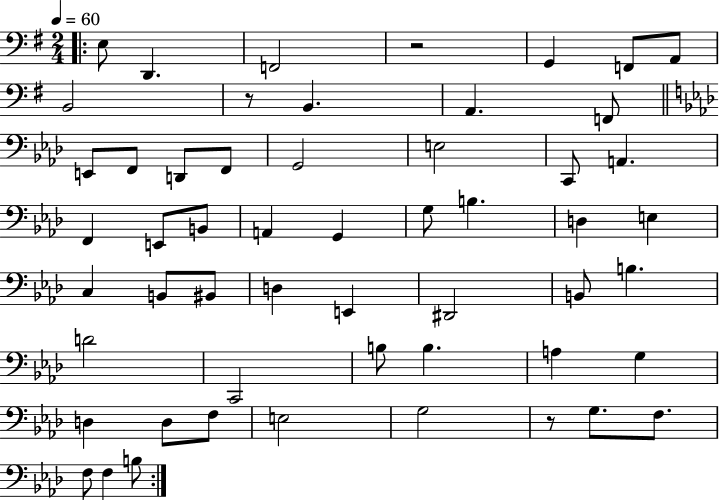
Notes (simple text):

E3/e D2/q. F2/h R/h G2/q F2/e A2/e B2/h R/e B2/q. A2/q. F2/e E2/e F2/e D2/e F2/e G2/h E3/h C2/e A2/q. F2/q E2/e B2/e A2/q G2/q G3/e B3/q. D3/q E3/q C3/q B2/e B#2/e D3/q E2/q D#2/h B2/e B3/q. D4/h C2/h B3/e B3/q. A3/q G3/q D3/q D3/e F3/e E3/h G3/h R/e G3/e. F3/e. F3/e F3/q B3/e